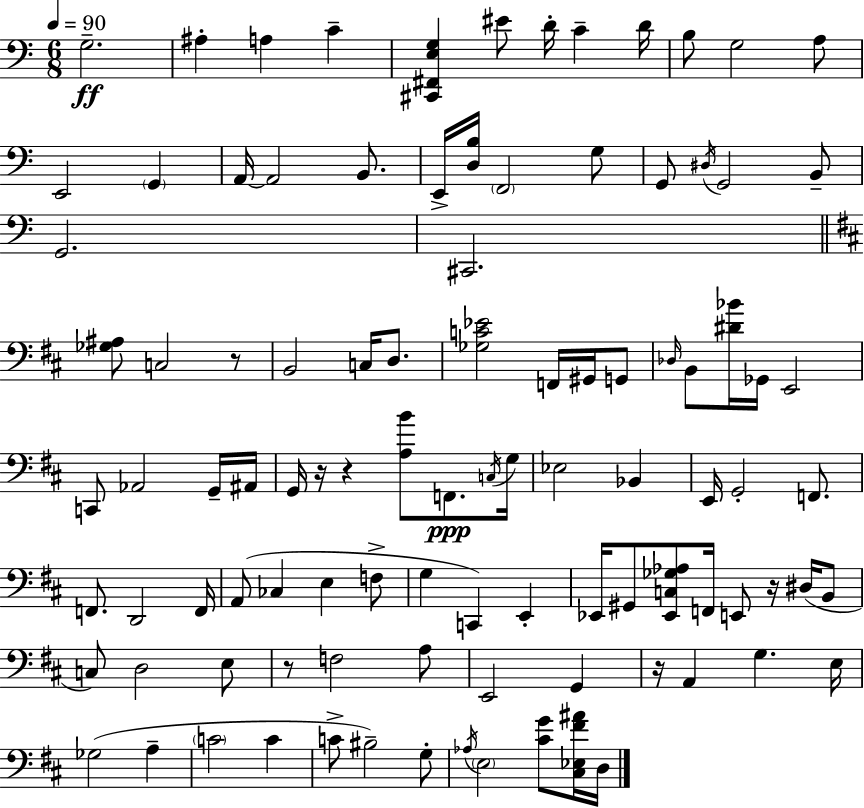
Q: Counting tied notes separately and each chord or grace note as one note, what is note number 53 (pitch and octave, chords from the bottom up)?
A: E2